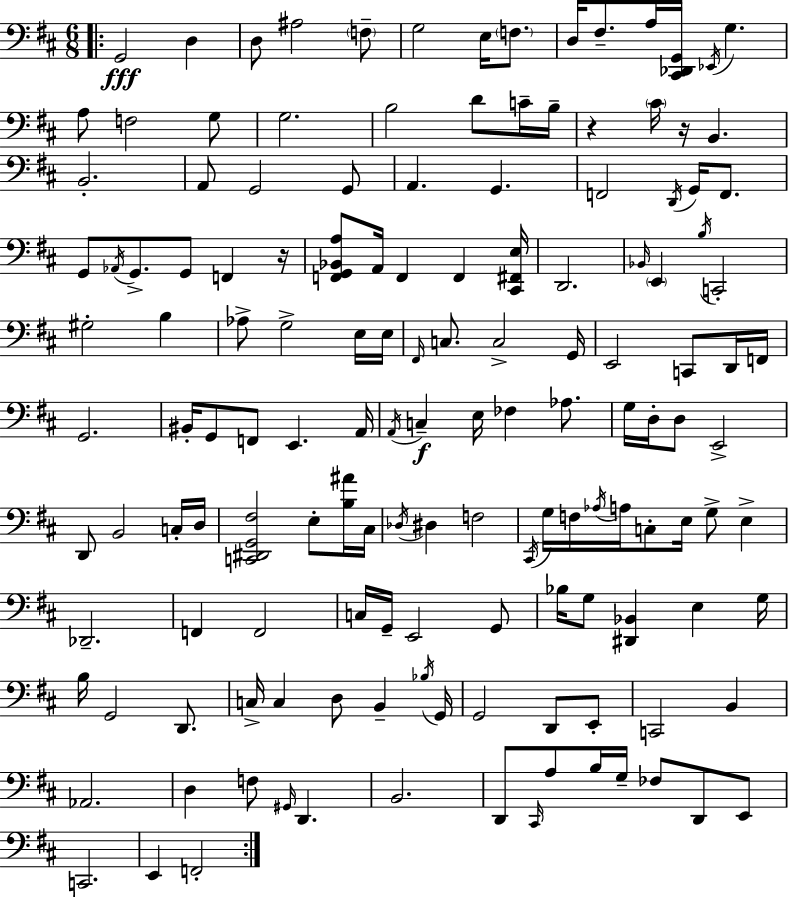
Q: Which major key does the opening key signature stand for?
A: D major